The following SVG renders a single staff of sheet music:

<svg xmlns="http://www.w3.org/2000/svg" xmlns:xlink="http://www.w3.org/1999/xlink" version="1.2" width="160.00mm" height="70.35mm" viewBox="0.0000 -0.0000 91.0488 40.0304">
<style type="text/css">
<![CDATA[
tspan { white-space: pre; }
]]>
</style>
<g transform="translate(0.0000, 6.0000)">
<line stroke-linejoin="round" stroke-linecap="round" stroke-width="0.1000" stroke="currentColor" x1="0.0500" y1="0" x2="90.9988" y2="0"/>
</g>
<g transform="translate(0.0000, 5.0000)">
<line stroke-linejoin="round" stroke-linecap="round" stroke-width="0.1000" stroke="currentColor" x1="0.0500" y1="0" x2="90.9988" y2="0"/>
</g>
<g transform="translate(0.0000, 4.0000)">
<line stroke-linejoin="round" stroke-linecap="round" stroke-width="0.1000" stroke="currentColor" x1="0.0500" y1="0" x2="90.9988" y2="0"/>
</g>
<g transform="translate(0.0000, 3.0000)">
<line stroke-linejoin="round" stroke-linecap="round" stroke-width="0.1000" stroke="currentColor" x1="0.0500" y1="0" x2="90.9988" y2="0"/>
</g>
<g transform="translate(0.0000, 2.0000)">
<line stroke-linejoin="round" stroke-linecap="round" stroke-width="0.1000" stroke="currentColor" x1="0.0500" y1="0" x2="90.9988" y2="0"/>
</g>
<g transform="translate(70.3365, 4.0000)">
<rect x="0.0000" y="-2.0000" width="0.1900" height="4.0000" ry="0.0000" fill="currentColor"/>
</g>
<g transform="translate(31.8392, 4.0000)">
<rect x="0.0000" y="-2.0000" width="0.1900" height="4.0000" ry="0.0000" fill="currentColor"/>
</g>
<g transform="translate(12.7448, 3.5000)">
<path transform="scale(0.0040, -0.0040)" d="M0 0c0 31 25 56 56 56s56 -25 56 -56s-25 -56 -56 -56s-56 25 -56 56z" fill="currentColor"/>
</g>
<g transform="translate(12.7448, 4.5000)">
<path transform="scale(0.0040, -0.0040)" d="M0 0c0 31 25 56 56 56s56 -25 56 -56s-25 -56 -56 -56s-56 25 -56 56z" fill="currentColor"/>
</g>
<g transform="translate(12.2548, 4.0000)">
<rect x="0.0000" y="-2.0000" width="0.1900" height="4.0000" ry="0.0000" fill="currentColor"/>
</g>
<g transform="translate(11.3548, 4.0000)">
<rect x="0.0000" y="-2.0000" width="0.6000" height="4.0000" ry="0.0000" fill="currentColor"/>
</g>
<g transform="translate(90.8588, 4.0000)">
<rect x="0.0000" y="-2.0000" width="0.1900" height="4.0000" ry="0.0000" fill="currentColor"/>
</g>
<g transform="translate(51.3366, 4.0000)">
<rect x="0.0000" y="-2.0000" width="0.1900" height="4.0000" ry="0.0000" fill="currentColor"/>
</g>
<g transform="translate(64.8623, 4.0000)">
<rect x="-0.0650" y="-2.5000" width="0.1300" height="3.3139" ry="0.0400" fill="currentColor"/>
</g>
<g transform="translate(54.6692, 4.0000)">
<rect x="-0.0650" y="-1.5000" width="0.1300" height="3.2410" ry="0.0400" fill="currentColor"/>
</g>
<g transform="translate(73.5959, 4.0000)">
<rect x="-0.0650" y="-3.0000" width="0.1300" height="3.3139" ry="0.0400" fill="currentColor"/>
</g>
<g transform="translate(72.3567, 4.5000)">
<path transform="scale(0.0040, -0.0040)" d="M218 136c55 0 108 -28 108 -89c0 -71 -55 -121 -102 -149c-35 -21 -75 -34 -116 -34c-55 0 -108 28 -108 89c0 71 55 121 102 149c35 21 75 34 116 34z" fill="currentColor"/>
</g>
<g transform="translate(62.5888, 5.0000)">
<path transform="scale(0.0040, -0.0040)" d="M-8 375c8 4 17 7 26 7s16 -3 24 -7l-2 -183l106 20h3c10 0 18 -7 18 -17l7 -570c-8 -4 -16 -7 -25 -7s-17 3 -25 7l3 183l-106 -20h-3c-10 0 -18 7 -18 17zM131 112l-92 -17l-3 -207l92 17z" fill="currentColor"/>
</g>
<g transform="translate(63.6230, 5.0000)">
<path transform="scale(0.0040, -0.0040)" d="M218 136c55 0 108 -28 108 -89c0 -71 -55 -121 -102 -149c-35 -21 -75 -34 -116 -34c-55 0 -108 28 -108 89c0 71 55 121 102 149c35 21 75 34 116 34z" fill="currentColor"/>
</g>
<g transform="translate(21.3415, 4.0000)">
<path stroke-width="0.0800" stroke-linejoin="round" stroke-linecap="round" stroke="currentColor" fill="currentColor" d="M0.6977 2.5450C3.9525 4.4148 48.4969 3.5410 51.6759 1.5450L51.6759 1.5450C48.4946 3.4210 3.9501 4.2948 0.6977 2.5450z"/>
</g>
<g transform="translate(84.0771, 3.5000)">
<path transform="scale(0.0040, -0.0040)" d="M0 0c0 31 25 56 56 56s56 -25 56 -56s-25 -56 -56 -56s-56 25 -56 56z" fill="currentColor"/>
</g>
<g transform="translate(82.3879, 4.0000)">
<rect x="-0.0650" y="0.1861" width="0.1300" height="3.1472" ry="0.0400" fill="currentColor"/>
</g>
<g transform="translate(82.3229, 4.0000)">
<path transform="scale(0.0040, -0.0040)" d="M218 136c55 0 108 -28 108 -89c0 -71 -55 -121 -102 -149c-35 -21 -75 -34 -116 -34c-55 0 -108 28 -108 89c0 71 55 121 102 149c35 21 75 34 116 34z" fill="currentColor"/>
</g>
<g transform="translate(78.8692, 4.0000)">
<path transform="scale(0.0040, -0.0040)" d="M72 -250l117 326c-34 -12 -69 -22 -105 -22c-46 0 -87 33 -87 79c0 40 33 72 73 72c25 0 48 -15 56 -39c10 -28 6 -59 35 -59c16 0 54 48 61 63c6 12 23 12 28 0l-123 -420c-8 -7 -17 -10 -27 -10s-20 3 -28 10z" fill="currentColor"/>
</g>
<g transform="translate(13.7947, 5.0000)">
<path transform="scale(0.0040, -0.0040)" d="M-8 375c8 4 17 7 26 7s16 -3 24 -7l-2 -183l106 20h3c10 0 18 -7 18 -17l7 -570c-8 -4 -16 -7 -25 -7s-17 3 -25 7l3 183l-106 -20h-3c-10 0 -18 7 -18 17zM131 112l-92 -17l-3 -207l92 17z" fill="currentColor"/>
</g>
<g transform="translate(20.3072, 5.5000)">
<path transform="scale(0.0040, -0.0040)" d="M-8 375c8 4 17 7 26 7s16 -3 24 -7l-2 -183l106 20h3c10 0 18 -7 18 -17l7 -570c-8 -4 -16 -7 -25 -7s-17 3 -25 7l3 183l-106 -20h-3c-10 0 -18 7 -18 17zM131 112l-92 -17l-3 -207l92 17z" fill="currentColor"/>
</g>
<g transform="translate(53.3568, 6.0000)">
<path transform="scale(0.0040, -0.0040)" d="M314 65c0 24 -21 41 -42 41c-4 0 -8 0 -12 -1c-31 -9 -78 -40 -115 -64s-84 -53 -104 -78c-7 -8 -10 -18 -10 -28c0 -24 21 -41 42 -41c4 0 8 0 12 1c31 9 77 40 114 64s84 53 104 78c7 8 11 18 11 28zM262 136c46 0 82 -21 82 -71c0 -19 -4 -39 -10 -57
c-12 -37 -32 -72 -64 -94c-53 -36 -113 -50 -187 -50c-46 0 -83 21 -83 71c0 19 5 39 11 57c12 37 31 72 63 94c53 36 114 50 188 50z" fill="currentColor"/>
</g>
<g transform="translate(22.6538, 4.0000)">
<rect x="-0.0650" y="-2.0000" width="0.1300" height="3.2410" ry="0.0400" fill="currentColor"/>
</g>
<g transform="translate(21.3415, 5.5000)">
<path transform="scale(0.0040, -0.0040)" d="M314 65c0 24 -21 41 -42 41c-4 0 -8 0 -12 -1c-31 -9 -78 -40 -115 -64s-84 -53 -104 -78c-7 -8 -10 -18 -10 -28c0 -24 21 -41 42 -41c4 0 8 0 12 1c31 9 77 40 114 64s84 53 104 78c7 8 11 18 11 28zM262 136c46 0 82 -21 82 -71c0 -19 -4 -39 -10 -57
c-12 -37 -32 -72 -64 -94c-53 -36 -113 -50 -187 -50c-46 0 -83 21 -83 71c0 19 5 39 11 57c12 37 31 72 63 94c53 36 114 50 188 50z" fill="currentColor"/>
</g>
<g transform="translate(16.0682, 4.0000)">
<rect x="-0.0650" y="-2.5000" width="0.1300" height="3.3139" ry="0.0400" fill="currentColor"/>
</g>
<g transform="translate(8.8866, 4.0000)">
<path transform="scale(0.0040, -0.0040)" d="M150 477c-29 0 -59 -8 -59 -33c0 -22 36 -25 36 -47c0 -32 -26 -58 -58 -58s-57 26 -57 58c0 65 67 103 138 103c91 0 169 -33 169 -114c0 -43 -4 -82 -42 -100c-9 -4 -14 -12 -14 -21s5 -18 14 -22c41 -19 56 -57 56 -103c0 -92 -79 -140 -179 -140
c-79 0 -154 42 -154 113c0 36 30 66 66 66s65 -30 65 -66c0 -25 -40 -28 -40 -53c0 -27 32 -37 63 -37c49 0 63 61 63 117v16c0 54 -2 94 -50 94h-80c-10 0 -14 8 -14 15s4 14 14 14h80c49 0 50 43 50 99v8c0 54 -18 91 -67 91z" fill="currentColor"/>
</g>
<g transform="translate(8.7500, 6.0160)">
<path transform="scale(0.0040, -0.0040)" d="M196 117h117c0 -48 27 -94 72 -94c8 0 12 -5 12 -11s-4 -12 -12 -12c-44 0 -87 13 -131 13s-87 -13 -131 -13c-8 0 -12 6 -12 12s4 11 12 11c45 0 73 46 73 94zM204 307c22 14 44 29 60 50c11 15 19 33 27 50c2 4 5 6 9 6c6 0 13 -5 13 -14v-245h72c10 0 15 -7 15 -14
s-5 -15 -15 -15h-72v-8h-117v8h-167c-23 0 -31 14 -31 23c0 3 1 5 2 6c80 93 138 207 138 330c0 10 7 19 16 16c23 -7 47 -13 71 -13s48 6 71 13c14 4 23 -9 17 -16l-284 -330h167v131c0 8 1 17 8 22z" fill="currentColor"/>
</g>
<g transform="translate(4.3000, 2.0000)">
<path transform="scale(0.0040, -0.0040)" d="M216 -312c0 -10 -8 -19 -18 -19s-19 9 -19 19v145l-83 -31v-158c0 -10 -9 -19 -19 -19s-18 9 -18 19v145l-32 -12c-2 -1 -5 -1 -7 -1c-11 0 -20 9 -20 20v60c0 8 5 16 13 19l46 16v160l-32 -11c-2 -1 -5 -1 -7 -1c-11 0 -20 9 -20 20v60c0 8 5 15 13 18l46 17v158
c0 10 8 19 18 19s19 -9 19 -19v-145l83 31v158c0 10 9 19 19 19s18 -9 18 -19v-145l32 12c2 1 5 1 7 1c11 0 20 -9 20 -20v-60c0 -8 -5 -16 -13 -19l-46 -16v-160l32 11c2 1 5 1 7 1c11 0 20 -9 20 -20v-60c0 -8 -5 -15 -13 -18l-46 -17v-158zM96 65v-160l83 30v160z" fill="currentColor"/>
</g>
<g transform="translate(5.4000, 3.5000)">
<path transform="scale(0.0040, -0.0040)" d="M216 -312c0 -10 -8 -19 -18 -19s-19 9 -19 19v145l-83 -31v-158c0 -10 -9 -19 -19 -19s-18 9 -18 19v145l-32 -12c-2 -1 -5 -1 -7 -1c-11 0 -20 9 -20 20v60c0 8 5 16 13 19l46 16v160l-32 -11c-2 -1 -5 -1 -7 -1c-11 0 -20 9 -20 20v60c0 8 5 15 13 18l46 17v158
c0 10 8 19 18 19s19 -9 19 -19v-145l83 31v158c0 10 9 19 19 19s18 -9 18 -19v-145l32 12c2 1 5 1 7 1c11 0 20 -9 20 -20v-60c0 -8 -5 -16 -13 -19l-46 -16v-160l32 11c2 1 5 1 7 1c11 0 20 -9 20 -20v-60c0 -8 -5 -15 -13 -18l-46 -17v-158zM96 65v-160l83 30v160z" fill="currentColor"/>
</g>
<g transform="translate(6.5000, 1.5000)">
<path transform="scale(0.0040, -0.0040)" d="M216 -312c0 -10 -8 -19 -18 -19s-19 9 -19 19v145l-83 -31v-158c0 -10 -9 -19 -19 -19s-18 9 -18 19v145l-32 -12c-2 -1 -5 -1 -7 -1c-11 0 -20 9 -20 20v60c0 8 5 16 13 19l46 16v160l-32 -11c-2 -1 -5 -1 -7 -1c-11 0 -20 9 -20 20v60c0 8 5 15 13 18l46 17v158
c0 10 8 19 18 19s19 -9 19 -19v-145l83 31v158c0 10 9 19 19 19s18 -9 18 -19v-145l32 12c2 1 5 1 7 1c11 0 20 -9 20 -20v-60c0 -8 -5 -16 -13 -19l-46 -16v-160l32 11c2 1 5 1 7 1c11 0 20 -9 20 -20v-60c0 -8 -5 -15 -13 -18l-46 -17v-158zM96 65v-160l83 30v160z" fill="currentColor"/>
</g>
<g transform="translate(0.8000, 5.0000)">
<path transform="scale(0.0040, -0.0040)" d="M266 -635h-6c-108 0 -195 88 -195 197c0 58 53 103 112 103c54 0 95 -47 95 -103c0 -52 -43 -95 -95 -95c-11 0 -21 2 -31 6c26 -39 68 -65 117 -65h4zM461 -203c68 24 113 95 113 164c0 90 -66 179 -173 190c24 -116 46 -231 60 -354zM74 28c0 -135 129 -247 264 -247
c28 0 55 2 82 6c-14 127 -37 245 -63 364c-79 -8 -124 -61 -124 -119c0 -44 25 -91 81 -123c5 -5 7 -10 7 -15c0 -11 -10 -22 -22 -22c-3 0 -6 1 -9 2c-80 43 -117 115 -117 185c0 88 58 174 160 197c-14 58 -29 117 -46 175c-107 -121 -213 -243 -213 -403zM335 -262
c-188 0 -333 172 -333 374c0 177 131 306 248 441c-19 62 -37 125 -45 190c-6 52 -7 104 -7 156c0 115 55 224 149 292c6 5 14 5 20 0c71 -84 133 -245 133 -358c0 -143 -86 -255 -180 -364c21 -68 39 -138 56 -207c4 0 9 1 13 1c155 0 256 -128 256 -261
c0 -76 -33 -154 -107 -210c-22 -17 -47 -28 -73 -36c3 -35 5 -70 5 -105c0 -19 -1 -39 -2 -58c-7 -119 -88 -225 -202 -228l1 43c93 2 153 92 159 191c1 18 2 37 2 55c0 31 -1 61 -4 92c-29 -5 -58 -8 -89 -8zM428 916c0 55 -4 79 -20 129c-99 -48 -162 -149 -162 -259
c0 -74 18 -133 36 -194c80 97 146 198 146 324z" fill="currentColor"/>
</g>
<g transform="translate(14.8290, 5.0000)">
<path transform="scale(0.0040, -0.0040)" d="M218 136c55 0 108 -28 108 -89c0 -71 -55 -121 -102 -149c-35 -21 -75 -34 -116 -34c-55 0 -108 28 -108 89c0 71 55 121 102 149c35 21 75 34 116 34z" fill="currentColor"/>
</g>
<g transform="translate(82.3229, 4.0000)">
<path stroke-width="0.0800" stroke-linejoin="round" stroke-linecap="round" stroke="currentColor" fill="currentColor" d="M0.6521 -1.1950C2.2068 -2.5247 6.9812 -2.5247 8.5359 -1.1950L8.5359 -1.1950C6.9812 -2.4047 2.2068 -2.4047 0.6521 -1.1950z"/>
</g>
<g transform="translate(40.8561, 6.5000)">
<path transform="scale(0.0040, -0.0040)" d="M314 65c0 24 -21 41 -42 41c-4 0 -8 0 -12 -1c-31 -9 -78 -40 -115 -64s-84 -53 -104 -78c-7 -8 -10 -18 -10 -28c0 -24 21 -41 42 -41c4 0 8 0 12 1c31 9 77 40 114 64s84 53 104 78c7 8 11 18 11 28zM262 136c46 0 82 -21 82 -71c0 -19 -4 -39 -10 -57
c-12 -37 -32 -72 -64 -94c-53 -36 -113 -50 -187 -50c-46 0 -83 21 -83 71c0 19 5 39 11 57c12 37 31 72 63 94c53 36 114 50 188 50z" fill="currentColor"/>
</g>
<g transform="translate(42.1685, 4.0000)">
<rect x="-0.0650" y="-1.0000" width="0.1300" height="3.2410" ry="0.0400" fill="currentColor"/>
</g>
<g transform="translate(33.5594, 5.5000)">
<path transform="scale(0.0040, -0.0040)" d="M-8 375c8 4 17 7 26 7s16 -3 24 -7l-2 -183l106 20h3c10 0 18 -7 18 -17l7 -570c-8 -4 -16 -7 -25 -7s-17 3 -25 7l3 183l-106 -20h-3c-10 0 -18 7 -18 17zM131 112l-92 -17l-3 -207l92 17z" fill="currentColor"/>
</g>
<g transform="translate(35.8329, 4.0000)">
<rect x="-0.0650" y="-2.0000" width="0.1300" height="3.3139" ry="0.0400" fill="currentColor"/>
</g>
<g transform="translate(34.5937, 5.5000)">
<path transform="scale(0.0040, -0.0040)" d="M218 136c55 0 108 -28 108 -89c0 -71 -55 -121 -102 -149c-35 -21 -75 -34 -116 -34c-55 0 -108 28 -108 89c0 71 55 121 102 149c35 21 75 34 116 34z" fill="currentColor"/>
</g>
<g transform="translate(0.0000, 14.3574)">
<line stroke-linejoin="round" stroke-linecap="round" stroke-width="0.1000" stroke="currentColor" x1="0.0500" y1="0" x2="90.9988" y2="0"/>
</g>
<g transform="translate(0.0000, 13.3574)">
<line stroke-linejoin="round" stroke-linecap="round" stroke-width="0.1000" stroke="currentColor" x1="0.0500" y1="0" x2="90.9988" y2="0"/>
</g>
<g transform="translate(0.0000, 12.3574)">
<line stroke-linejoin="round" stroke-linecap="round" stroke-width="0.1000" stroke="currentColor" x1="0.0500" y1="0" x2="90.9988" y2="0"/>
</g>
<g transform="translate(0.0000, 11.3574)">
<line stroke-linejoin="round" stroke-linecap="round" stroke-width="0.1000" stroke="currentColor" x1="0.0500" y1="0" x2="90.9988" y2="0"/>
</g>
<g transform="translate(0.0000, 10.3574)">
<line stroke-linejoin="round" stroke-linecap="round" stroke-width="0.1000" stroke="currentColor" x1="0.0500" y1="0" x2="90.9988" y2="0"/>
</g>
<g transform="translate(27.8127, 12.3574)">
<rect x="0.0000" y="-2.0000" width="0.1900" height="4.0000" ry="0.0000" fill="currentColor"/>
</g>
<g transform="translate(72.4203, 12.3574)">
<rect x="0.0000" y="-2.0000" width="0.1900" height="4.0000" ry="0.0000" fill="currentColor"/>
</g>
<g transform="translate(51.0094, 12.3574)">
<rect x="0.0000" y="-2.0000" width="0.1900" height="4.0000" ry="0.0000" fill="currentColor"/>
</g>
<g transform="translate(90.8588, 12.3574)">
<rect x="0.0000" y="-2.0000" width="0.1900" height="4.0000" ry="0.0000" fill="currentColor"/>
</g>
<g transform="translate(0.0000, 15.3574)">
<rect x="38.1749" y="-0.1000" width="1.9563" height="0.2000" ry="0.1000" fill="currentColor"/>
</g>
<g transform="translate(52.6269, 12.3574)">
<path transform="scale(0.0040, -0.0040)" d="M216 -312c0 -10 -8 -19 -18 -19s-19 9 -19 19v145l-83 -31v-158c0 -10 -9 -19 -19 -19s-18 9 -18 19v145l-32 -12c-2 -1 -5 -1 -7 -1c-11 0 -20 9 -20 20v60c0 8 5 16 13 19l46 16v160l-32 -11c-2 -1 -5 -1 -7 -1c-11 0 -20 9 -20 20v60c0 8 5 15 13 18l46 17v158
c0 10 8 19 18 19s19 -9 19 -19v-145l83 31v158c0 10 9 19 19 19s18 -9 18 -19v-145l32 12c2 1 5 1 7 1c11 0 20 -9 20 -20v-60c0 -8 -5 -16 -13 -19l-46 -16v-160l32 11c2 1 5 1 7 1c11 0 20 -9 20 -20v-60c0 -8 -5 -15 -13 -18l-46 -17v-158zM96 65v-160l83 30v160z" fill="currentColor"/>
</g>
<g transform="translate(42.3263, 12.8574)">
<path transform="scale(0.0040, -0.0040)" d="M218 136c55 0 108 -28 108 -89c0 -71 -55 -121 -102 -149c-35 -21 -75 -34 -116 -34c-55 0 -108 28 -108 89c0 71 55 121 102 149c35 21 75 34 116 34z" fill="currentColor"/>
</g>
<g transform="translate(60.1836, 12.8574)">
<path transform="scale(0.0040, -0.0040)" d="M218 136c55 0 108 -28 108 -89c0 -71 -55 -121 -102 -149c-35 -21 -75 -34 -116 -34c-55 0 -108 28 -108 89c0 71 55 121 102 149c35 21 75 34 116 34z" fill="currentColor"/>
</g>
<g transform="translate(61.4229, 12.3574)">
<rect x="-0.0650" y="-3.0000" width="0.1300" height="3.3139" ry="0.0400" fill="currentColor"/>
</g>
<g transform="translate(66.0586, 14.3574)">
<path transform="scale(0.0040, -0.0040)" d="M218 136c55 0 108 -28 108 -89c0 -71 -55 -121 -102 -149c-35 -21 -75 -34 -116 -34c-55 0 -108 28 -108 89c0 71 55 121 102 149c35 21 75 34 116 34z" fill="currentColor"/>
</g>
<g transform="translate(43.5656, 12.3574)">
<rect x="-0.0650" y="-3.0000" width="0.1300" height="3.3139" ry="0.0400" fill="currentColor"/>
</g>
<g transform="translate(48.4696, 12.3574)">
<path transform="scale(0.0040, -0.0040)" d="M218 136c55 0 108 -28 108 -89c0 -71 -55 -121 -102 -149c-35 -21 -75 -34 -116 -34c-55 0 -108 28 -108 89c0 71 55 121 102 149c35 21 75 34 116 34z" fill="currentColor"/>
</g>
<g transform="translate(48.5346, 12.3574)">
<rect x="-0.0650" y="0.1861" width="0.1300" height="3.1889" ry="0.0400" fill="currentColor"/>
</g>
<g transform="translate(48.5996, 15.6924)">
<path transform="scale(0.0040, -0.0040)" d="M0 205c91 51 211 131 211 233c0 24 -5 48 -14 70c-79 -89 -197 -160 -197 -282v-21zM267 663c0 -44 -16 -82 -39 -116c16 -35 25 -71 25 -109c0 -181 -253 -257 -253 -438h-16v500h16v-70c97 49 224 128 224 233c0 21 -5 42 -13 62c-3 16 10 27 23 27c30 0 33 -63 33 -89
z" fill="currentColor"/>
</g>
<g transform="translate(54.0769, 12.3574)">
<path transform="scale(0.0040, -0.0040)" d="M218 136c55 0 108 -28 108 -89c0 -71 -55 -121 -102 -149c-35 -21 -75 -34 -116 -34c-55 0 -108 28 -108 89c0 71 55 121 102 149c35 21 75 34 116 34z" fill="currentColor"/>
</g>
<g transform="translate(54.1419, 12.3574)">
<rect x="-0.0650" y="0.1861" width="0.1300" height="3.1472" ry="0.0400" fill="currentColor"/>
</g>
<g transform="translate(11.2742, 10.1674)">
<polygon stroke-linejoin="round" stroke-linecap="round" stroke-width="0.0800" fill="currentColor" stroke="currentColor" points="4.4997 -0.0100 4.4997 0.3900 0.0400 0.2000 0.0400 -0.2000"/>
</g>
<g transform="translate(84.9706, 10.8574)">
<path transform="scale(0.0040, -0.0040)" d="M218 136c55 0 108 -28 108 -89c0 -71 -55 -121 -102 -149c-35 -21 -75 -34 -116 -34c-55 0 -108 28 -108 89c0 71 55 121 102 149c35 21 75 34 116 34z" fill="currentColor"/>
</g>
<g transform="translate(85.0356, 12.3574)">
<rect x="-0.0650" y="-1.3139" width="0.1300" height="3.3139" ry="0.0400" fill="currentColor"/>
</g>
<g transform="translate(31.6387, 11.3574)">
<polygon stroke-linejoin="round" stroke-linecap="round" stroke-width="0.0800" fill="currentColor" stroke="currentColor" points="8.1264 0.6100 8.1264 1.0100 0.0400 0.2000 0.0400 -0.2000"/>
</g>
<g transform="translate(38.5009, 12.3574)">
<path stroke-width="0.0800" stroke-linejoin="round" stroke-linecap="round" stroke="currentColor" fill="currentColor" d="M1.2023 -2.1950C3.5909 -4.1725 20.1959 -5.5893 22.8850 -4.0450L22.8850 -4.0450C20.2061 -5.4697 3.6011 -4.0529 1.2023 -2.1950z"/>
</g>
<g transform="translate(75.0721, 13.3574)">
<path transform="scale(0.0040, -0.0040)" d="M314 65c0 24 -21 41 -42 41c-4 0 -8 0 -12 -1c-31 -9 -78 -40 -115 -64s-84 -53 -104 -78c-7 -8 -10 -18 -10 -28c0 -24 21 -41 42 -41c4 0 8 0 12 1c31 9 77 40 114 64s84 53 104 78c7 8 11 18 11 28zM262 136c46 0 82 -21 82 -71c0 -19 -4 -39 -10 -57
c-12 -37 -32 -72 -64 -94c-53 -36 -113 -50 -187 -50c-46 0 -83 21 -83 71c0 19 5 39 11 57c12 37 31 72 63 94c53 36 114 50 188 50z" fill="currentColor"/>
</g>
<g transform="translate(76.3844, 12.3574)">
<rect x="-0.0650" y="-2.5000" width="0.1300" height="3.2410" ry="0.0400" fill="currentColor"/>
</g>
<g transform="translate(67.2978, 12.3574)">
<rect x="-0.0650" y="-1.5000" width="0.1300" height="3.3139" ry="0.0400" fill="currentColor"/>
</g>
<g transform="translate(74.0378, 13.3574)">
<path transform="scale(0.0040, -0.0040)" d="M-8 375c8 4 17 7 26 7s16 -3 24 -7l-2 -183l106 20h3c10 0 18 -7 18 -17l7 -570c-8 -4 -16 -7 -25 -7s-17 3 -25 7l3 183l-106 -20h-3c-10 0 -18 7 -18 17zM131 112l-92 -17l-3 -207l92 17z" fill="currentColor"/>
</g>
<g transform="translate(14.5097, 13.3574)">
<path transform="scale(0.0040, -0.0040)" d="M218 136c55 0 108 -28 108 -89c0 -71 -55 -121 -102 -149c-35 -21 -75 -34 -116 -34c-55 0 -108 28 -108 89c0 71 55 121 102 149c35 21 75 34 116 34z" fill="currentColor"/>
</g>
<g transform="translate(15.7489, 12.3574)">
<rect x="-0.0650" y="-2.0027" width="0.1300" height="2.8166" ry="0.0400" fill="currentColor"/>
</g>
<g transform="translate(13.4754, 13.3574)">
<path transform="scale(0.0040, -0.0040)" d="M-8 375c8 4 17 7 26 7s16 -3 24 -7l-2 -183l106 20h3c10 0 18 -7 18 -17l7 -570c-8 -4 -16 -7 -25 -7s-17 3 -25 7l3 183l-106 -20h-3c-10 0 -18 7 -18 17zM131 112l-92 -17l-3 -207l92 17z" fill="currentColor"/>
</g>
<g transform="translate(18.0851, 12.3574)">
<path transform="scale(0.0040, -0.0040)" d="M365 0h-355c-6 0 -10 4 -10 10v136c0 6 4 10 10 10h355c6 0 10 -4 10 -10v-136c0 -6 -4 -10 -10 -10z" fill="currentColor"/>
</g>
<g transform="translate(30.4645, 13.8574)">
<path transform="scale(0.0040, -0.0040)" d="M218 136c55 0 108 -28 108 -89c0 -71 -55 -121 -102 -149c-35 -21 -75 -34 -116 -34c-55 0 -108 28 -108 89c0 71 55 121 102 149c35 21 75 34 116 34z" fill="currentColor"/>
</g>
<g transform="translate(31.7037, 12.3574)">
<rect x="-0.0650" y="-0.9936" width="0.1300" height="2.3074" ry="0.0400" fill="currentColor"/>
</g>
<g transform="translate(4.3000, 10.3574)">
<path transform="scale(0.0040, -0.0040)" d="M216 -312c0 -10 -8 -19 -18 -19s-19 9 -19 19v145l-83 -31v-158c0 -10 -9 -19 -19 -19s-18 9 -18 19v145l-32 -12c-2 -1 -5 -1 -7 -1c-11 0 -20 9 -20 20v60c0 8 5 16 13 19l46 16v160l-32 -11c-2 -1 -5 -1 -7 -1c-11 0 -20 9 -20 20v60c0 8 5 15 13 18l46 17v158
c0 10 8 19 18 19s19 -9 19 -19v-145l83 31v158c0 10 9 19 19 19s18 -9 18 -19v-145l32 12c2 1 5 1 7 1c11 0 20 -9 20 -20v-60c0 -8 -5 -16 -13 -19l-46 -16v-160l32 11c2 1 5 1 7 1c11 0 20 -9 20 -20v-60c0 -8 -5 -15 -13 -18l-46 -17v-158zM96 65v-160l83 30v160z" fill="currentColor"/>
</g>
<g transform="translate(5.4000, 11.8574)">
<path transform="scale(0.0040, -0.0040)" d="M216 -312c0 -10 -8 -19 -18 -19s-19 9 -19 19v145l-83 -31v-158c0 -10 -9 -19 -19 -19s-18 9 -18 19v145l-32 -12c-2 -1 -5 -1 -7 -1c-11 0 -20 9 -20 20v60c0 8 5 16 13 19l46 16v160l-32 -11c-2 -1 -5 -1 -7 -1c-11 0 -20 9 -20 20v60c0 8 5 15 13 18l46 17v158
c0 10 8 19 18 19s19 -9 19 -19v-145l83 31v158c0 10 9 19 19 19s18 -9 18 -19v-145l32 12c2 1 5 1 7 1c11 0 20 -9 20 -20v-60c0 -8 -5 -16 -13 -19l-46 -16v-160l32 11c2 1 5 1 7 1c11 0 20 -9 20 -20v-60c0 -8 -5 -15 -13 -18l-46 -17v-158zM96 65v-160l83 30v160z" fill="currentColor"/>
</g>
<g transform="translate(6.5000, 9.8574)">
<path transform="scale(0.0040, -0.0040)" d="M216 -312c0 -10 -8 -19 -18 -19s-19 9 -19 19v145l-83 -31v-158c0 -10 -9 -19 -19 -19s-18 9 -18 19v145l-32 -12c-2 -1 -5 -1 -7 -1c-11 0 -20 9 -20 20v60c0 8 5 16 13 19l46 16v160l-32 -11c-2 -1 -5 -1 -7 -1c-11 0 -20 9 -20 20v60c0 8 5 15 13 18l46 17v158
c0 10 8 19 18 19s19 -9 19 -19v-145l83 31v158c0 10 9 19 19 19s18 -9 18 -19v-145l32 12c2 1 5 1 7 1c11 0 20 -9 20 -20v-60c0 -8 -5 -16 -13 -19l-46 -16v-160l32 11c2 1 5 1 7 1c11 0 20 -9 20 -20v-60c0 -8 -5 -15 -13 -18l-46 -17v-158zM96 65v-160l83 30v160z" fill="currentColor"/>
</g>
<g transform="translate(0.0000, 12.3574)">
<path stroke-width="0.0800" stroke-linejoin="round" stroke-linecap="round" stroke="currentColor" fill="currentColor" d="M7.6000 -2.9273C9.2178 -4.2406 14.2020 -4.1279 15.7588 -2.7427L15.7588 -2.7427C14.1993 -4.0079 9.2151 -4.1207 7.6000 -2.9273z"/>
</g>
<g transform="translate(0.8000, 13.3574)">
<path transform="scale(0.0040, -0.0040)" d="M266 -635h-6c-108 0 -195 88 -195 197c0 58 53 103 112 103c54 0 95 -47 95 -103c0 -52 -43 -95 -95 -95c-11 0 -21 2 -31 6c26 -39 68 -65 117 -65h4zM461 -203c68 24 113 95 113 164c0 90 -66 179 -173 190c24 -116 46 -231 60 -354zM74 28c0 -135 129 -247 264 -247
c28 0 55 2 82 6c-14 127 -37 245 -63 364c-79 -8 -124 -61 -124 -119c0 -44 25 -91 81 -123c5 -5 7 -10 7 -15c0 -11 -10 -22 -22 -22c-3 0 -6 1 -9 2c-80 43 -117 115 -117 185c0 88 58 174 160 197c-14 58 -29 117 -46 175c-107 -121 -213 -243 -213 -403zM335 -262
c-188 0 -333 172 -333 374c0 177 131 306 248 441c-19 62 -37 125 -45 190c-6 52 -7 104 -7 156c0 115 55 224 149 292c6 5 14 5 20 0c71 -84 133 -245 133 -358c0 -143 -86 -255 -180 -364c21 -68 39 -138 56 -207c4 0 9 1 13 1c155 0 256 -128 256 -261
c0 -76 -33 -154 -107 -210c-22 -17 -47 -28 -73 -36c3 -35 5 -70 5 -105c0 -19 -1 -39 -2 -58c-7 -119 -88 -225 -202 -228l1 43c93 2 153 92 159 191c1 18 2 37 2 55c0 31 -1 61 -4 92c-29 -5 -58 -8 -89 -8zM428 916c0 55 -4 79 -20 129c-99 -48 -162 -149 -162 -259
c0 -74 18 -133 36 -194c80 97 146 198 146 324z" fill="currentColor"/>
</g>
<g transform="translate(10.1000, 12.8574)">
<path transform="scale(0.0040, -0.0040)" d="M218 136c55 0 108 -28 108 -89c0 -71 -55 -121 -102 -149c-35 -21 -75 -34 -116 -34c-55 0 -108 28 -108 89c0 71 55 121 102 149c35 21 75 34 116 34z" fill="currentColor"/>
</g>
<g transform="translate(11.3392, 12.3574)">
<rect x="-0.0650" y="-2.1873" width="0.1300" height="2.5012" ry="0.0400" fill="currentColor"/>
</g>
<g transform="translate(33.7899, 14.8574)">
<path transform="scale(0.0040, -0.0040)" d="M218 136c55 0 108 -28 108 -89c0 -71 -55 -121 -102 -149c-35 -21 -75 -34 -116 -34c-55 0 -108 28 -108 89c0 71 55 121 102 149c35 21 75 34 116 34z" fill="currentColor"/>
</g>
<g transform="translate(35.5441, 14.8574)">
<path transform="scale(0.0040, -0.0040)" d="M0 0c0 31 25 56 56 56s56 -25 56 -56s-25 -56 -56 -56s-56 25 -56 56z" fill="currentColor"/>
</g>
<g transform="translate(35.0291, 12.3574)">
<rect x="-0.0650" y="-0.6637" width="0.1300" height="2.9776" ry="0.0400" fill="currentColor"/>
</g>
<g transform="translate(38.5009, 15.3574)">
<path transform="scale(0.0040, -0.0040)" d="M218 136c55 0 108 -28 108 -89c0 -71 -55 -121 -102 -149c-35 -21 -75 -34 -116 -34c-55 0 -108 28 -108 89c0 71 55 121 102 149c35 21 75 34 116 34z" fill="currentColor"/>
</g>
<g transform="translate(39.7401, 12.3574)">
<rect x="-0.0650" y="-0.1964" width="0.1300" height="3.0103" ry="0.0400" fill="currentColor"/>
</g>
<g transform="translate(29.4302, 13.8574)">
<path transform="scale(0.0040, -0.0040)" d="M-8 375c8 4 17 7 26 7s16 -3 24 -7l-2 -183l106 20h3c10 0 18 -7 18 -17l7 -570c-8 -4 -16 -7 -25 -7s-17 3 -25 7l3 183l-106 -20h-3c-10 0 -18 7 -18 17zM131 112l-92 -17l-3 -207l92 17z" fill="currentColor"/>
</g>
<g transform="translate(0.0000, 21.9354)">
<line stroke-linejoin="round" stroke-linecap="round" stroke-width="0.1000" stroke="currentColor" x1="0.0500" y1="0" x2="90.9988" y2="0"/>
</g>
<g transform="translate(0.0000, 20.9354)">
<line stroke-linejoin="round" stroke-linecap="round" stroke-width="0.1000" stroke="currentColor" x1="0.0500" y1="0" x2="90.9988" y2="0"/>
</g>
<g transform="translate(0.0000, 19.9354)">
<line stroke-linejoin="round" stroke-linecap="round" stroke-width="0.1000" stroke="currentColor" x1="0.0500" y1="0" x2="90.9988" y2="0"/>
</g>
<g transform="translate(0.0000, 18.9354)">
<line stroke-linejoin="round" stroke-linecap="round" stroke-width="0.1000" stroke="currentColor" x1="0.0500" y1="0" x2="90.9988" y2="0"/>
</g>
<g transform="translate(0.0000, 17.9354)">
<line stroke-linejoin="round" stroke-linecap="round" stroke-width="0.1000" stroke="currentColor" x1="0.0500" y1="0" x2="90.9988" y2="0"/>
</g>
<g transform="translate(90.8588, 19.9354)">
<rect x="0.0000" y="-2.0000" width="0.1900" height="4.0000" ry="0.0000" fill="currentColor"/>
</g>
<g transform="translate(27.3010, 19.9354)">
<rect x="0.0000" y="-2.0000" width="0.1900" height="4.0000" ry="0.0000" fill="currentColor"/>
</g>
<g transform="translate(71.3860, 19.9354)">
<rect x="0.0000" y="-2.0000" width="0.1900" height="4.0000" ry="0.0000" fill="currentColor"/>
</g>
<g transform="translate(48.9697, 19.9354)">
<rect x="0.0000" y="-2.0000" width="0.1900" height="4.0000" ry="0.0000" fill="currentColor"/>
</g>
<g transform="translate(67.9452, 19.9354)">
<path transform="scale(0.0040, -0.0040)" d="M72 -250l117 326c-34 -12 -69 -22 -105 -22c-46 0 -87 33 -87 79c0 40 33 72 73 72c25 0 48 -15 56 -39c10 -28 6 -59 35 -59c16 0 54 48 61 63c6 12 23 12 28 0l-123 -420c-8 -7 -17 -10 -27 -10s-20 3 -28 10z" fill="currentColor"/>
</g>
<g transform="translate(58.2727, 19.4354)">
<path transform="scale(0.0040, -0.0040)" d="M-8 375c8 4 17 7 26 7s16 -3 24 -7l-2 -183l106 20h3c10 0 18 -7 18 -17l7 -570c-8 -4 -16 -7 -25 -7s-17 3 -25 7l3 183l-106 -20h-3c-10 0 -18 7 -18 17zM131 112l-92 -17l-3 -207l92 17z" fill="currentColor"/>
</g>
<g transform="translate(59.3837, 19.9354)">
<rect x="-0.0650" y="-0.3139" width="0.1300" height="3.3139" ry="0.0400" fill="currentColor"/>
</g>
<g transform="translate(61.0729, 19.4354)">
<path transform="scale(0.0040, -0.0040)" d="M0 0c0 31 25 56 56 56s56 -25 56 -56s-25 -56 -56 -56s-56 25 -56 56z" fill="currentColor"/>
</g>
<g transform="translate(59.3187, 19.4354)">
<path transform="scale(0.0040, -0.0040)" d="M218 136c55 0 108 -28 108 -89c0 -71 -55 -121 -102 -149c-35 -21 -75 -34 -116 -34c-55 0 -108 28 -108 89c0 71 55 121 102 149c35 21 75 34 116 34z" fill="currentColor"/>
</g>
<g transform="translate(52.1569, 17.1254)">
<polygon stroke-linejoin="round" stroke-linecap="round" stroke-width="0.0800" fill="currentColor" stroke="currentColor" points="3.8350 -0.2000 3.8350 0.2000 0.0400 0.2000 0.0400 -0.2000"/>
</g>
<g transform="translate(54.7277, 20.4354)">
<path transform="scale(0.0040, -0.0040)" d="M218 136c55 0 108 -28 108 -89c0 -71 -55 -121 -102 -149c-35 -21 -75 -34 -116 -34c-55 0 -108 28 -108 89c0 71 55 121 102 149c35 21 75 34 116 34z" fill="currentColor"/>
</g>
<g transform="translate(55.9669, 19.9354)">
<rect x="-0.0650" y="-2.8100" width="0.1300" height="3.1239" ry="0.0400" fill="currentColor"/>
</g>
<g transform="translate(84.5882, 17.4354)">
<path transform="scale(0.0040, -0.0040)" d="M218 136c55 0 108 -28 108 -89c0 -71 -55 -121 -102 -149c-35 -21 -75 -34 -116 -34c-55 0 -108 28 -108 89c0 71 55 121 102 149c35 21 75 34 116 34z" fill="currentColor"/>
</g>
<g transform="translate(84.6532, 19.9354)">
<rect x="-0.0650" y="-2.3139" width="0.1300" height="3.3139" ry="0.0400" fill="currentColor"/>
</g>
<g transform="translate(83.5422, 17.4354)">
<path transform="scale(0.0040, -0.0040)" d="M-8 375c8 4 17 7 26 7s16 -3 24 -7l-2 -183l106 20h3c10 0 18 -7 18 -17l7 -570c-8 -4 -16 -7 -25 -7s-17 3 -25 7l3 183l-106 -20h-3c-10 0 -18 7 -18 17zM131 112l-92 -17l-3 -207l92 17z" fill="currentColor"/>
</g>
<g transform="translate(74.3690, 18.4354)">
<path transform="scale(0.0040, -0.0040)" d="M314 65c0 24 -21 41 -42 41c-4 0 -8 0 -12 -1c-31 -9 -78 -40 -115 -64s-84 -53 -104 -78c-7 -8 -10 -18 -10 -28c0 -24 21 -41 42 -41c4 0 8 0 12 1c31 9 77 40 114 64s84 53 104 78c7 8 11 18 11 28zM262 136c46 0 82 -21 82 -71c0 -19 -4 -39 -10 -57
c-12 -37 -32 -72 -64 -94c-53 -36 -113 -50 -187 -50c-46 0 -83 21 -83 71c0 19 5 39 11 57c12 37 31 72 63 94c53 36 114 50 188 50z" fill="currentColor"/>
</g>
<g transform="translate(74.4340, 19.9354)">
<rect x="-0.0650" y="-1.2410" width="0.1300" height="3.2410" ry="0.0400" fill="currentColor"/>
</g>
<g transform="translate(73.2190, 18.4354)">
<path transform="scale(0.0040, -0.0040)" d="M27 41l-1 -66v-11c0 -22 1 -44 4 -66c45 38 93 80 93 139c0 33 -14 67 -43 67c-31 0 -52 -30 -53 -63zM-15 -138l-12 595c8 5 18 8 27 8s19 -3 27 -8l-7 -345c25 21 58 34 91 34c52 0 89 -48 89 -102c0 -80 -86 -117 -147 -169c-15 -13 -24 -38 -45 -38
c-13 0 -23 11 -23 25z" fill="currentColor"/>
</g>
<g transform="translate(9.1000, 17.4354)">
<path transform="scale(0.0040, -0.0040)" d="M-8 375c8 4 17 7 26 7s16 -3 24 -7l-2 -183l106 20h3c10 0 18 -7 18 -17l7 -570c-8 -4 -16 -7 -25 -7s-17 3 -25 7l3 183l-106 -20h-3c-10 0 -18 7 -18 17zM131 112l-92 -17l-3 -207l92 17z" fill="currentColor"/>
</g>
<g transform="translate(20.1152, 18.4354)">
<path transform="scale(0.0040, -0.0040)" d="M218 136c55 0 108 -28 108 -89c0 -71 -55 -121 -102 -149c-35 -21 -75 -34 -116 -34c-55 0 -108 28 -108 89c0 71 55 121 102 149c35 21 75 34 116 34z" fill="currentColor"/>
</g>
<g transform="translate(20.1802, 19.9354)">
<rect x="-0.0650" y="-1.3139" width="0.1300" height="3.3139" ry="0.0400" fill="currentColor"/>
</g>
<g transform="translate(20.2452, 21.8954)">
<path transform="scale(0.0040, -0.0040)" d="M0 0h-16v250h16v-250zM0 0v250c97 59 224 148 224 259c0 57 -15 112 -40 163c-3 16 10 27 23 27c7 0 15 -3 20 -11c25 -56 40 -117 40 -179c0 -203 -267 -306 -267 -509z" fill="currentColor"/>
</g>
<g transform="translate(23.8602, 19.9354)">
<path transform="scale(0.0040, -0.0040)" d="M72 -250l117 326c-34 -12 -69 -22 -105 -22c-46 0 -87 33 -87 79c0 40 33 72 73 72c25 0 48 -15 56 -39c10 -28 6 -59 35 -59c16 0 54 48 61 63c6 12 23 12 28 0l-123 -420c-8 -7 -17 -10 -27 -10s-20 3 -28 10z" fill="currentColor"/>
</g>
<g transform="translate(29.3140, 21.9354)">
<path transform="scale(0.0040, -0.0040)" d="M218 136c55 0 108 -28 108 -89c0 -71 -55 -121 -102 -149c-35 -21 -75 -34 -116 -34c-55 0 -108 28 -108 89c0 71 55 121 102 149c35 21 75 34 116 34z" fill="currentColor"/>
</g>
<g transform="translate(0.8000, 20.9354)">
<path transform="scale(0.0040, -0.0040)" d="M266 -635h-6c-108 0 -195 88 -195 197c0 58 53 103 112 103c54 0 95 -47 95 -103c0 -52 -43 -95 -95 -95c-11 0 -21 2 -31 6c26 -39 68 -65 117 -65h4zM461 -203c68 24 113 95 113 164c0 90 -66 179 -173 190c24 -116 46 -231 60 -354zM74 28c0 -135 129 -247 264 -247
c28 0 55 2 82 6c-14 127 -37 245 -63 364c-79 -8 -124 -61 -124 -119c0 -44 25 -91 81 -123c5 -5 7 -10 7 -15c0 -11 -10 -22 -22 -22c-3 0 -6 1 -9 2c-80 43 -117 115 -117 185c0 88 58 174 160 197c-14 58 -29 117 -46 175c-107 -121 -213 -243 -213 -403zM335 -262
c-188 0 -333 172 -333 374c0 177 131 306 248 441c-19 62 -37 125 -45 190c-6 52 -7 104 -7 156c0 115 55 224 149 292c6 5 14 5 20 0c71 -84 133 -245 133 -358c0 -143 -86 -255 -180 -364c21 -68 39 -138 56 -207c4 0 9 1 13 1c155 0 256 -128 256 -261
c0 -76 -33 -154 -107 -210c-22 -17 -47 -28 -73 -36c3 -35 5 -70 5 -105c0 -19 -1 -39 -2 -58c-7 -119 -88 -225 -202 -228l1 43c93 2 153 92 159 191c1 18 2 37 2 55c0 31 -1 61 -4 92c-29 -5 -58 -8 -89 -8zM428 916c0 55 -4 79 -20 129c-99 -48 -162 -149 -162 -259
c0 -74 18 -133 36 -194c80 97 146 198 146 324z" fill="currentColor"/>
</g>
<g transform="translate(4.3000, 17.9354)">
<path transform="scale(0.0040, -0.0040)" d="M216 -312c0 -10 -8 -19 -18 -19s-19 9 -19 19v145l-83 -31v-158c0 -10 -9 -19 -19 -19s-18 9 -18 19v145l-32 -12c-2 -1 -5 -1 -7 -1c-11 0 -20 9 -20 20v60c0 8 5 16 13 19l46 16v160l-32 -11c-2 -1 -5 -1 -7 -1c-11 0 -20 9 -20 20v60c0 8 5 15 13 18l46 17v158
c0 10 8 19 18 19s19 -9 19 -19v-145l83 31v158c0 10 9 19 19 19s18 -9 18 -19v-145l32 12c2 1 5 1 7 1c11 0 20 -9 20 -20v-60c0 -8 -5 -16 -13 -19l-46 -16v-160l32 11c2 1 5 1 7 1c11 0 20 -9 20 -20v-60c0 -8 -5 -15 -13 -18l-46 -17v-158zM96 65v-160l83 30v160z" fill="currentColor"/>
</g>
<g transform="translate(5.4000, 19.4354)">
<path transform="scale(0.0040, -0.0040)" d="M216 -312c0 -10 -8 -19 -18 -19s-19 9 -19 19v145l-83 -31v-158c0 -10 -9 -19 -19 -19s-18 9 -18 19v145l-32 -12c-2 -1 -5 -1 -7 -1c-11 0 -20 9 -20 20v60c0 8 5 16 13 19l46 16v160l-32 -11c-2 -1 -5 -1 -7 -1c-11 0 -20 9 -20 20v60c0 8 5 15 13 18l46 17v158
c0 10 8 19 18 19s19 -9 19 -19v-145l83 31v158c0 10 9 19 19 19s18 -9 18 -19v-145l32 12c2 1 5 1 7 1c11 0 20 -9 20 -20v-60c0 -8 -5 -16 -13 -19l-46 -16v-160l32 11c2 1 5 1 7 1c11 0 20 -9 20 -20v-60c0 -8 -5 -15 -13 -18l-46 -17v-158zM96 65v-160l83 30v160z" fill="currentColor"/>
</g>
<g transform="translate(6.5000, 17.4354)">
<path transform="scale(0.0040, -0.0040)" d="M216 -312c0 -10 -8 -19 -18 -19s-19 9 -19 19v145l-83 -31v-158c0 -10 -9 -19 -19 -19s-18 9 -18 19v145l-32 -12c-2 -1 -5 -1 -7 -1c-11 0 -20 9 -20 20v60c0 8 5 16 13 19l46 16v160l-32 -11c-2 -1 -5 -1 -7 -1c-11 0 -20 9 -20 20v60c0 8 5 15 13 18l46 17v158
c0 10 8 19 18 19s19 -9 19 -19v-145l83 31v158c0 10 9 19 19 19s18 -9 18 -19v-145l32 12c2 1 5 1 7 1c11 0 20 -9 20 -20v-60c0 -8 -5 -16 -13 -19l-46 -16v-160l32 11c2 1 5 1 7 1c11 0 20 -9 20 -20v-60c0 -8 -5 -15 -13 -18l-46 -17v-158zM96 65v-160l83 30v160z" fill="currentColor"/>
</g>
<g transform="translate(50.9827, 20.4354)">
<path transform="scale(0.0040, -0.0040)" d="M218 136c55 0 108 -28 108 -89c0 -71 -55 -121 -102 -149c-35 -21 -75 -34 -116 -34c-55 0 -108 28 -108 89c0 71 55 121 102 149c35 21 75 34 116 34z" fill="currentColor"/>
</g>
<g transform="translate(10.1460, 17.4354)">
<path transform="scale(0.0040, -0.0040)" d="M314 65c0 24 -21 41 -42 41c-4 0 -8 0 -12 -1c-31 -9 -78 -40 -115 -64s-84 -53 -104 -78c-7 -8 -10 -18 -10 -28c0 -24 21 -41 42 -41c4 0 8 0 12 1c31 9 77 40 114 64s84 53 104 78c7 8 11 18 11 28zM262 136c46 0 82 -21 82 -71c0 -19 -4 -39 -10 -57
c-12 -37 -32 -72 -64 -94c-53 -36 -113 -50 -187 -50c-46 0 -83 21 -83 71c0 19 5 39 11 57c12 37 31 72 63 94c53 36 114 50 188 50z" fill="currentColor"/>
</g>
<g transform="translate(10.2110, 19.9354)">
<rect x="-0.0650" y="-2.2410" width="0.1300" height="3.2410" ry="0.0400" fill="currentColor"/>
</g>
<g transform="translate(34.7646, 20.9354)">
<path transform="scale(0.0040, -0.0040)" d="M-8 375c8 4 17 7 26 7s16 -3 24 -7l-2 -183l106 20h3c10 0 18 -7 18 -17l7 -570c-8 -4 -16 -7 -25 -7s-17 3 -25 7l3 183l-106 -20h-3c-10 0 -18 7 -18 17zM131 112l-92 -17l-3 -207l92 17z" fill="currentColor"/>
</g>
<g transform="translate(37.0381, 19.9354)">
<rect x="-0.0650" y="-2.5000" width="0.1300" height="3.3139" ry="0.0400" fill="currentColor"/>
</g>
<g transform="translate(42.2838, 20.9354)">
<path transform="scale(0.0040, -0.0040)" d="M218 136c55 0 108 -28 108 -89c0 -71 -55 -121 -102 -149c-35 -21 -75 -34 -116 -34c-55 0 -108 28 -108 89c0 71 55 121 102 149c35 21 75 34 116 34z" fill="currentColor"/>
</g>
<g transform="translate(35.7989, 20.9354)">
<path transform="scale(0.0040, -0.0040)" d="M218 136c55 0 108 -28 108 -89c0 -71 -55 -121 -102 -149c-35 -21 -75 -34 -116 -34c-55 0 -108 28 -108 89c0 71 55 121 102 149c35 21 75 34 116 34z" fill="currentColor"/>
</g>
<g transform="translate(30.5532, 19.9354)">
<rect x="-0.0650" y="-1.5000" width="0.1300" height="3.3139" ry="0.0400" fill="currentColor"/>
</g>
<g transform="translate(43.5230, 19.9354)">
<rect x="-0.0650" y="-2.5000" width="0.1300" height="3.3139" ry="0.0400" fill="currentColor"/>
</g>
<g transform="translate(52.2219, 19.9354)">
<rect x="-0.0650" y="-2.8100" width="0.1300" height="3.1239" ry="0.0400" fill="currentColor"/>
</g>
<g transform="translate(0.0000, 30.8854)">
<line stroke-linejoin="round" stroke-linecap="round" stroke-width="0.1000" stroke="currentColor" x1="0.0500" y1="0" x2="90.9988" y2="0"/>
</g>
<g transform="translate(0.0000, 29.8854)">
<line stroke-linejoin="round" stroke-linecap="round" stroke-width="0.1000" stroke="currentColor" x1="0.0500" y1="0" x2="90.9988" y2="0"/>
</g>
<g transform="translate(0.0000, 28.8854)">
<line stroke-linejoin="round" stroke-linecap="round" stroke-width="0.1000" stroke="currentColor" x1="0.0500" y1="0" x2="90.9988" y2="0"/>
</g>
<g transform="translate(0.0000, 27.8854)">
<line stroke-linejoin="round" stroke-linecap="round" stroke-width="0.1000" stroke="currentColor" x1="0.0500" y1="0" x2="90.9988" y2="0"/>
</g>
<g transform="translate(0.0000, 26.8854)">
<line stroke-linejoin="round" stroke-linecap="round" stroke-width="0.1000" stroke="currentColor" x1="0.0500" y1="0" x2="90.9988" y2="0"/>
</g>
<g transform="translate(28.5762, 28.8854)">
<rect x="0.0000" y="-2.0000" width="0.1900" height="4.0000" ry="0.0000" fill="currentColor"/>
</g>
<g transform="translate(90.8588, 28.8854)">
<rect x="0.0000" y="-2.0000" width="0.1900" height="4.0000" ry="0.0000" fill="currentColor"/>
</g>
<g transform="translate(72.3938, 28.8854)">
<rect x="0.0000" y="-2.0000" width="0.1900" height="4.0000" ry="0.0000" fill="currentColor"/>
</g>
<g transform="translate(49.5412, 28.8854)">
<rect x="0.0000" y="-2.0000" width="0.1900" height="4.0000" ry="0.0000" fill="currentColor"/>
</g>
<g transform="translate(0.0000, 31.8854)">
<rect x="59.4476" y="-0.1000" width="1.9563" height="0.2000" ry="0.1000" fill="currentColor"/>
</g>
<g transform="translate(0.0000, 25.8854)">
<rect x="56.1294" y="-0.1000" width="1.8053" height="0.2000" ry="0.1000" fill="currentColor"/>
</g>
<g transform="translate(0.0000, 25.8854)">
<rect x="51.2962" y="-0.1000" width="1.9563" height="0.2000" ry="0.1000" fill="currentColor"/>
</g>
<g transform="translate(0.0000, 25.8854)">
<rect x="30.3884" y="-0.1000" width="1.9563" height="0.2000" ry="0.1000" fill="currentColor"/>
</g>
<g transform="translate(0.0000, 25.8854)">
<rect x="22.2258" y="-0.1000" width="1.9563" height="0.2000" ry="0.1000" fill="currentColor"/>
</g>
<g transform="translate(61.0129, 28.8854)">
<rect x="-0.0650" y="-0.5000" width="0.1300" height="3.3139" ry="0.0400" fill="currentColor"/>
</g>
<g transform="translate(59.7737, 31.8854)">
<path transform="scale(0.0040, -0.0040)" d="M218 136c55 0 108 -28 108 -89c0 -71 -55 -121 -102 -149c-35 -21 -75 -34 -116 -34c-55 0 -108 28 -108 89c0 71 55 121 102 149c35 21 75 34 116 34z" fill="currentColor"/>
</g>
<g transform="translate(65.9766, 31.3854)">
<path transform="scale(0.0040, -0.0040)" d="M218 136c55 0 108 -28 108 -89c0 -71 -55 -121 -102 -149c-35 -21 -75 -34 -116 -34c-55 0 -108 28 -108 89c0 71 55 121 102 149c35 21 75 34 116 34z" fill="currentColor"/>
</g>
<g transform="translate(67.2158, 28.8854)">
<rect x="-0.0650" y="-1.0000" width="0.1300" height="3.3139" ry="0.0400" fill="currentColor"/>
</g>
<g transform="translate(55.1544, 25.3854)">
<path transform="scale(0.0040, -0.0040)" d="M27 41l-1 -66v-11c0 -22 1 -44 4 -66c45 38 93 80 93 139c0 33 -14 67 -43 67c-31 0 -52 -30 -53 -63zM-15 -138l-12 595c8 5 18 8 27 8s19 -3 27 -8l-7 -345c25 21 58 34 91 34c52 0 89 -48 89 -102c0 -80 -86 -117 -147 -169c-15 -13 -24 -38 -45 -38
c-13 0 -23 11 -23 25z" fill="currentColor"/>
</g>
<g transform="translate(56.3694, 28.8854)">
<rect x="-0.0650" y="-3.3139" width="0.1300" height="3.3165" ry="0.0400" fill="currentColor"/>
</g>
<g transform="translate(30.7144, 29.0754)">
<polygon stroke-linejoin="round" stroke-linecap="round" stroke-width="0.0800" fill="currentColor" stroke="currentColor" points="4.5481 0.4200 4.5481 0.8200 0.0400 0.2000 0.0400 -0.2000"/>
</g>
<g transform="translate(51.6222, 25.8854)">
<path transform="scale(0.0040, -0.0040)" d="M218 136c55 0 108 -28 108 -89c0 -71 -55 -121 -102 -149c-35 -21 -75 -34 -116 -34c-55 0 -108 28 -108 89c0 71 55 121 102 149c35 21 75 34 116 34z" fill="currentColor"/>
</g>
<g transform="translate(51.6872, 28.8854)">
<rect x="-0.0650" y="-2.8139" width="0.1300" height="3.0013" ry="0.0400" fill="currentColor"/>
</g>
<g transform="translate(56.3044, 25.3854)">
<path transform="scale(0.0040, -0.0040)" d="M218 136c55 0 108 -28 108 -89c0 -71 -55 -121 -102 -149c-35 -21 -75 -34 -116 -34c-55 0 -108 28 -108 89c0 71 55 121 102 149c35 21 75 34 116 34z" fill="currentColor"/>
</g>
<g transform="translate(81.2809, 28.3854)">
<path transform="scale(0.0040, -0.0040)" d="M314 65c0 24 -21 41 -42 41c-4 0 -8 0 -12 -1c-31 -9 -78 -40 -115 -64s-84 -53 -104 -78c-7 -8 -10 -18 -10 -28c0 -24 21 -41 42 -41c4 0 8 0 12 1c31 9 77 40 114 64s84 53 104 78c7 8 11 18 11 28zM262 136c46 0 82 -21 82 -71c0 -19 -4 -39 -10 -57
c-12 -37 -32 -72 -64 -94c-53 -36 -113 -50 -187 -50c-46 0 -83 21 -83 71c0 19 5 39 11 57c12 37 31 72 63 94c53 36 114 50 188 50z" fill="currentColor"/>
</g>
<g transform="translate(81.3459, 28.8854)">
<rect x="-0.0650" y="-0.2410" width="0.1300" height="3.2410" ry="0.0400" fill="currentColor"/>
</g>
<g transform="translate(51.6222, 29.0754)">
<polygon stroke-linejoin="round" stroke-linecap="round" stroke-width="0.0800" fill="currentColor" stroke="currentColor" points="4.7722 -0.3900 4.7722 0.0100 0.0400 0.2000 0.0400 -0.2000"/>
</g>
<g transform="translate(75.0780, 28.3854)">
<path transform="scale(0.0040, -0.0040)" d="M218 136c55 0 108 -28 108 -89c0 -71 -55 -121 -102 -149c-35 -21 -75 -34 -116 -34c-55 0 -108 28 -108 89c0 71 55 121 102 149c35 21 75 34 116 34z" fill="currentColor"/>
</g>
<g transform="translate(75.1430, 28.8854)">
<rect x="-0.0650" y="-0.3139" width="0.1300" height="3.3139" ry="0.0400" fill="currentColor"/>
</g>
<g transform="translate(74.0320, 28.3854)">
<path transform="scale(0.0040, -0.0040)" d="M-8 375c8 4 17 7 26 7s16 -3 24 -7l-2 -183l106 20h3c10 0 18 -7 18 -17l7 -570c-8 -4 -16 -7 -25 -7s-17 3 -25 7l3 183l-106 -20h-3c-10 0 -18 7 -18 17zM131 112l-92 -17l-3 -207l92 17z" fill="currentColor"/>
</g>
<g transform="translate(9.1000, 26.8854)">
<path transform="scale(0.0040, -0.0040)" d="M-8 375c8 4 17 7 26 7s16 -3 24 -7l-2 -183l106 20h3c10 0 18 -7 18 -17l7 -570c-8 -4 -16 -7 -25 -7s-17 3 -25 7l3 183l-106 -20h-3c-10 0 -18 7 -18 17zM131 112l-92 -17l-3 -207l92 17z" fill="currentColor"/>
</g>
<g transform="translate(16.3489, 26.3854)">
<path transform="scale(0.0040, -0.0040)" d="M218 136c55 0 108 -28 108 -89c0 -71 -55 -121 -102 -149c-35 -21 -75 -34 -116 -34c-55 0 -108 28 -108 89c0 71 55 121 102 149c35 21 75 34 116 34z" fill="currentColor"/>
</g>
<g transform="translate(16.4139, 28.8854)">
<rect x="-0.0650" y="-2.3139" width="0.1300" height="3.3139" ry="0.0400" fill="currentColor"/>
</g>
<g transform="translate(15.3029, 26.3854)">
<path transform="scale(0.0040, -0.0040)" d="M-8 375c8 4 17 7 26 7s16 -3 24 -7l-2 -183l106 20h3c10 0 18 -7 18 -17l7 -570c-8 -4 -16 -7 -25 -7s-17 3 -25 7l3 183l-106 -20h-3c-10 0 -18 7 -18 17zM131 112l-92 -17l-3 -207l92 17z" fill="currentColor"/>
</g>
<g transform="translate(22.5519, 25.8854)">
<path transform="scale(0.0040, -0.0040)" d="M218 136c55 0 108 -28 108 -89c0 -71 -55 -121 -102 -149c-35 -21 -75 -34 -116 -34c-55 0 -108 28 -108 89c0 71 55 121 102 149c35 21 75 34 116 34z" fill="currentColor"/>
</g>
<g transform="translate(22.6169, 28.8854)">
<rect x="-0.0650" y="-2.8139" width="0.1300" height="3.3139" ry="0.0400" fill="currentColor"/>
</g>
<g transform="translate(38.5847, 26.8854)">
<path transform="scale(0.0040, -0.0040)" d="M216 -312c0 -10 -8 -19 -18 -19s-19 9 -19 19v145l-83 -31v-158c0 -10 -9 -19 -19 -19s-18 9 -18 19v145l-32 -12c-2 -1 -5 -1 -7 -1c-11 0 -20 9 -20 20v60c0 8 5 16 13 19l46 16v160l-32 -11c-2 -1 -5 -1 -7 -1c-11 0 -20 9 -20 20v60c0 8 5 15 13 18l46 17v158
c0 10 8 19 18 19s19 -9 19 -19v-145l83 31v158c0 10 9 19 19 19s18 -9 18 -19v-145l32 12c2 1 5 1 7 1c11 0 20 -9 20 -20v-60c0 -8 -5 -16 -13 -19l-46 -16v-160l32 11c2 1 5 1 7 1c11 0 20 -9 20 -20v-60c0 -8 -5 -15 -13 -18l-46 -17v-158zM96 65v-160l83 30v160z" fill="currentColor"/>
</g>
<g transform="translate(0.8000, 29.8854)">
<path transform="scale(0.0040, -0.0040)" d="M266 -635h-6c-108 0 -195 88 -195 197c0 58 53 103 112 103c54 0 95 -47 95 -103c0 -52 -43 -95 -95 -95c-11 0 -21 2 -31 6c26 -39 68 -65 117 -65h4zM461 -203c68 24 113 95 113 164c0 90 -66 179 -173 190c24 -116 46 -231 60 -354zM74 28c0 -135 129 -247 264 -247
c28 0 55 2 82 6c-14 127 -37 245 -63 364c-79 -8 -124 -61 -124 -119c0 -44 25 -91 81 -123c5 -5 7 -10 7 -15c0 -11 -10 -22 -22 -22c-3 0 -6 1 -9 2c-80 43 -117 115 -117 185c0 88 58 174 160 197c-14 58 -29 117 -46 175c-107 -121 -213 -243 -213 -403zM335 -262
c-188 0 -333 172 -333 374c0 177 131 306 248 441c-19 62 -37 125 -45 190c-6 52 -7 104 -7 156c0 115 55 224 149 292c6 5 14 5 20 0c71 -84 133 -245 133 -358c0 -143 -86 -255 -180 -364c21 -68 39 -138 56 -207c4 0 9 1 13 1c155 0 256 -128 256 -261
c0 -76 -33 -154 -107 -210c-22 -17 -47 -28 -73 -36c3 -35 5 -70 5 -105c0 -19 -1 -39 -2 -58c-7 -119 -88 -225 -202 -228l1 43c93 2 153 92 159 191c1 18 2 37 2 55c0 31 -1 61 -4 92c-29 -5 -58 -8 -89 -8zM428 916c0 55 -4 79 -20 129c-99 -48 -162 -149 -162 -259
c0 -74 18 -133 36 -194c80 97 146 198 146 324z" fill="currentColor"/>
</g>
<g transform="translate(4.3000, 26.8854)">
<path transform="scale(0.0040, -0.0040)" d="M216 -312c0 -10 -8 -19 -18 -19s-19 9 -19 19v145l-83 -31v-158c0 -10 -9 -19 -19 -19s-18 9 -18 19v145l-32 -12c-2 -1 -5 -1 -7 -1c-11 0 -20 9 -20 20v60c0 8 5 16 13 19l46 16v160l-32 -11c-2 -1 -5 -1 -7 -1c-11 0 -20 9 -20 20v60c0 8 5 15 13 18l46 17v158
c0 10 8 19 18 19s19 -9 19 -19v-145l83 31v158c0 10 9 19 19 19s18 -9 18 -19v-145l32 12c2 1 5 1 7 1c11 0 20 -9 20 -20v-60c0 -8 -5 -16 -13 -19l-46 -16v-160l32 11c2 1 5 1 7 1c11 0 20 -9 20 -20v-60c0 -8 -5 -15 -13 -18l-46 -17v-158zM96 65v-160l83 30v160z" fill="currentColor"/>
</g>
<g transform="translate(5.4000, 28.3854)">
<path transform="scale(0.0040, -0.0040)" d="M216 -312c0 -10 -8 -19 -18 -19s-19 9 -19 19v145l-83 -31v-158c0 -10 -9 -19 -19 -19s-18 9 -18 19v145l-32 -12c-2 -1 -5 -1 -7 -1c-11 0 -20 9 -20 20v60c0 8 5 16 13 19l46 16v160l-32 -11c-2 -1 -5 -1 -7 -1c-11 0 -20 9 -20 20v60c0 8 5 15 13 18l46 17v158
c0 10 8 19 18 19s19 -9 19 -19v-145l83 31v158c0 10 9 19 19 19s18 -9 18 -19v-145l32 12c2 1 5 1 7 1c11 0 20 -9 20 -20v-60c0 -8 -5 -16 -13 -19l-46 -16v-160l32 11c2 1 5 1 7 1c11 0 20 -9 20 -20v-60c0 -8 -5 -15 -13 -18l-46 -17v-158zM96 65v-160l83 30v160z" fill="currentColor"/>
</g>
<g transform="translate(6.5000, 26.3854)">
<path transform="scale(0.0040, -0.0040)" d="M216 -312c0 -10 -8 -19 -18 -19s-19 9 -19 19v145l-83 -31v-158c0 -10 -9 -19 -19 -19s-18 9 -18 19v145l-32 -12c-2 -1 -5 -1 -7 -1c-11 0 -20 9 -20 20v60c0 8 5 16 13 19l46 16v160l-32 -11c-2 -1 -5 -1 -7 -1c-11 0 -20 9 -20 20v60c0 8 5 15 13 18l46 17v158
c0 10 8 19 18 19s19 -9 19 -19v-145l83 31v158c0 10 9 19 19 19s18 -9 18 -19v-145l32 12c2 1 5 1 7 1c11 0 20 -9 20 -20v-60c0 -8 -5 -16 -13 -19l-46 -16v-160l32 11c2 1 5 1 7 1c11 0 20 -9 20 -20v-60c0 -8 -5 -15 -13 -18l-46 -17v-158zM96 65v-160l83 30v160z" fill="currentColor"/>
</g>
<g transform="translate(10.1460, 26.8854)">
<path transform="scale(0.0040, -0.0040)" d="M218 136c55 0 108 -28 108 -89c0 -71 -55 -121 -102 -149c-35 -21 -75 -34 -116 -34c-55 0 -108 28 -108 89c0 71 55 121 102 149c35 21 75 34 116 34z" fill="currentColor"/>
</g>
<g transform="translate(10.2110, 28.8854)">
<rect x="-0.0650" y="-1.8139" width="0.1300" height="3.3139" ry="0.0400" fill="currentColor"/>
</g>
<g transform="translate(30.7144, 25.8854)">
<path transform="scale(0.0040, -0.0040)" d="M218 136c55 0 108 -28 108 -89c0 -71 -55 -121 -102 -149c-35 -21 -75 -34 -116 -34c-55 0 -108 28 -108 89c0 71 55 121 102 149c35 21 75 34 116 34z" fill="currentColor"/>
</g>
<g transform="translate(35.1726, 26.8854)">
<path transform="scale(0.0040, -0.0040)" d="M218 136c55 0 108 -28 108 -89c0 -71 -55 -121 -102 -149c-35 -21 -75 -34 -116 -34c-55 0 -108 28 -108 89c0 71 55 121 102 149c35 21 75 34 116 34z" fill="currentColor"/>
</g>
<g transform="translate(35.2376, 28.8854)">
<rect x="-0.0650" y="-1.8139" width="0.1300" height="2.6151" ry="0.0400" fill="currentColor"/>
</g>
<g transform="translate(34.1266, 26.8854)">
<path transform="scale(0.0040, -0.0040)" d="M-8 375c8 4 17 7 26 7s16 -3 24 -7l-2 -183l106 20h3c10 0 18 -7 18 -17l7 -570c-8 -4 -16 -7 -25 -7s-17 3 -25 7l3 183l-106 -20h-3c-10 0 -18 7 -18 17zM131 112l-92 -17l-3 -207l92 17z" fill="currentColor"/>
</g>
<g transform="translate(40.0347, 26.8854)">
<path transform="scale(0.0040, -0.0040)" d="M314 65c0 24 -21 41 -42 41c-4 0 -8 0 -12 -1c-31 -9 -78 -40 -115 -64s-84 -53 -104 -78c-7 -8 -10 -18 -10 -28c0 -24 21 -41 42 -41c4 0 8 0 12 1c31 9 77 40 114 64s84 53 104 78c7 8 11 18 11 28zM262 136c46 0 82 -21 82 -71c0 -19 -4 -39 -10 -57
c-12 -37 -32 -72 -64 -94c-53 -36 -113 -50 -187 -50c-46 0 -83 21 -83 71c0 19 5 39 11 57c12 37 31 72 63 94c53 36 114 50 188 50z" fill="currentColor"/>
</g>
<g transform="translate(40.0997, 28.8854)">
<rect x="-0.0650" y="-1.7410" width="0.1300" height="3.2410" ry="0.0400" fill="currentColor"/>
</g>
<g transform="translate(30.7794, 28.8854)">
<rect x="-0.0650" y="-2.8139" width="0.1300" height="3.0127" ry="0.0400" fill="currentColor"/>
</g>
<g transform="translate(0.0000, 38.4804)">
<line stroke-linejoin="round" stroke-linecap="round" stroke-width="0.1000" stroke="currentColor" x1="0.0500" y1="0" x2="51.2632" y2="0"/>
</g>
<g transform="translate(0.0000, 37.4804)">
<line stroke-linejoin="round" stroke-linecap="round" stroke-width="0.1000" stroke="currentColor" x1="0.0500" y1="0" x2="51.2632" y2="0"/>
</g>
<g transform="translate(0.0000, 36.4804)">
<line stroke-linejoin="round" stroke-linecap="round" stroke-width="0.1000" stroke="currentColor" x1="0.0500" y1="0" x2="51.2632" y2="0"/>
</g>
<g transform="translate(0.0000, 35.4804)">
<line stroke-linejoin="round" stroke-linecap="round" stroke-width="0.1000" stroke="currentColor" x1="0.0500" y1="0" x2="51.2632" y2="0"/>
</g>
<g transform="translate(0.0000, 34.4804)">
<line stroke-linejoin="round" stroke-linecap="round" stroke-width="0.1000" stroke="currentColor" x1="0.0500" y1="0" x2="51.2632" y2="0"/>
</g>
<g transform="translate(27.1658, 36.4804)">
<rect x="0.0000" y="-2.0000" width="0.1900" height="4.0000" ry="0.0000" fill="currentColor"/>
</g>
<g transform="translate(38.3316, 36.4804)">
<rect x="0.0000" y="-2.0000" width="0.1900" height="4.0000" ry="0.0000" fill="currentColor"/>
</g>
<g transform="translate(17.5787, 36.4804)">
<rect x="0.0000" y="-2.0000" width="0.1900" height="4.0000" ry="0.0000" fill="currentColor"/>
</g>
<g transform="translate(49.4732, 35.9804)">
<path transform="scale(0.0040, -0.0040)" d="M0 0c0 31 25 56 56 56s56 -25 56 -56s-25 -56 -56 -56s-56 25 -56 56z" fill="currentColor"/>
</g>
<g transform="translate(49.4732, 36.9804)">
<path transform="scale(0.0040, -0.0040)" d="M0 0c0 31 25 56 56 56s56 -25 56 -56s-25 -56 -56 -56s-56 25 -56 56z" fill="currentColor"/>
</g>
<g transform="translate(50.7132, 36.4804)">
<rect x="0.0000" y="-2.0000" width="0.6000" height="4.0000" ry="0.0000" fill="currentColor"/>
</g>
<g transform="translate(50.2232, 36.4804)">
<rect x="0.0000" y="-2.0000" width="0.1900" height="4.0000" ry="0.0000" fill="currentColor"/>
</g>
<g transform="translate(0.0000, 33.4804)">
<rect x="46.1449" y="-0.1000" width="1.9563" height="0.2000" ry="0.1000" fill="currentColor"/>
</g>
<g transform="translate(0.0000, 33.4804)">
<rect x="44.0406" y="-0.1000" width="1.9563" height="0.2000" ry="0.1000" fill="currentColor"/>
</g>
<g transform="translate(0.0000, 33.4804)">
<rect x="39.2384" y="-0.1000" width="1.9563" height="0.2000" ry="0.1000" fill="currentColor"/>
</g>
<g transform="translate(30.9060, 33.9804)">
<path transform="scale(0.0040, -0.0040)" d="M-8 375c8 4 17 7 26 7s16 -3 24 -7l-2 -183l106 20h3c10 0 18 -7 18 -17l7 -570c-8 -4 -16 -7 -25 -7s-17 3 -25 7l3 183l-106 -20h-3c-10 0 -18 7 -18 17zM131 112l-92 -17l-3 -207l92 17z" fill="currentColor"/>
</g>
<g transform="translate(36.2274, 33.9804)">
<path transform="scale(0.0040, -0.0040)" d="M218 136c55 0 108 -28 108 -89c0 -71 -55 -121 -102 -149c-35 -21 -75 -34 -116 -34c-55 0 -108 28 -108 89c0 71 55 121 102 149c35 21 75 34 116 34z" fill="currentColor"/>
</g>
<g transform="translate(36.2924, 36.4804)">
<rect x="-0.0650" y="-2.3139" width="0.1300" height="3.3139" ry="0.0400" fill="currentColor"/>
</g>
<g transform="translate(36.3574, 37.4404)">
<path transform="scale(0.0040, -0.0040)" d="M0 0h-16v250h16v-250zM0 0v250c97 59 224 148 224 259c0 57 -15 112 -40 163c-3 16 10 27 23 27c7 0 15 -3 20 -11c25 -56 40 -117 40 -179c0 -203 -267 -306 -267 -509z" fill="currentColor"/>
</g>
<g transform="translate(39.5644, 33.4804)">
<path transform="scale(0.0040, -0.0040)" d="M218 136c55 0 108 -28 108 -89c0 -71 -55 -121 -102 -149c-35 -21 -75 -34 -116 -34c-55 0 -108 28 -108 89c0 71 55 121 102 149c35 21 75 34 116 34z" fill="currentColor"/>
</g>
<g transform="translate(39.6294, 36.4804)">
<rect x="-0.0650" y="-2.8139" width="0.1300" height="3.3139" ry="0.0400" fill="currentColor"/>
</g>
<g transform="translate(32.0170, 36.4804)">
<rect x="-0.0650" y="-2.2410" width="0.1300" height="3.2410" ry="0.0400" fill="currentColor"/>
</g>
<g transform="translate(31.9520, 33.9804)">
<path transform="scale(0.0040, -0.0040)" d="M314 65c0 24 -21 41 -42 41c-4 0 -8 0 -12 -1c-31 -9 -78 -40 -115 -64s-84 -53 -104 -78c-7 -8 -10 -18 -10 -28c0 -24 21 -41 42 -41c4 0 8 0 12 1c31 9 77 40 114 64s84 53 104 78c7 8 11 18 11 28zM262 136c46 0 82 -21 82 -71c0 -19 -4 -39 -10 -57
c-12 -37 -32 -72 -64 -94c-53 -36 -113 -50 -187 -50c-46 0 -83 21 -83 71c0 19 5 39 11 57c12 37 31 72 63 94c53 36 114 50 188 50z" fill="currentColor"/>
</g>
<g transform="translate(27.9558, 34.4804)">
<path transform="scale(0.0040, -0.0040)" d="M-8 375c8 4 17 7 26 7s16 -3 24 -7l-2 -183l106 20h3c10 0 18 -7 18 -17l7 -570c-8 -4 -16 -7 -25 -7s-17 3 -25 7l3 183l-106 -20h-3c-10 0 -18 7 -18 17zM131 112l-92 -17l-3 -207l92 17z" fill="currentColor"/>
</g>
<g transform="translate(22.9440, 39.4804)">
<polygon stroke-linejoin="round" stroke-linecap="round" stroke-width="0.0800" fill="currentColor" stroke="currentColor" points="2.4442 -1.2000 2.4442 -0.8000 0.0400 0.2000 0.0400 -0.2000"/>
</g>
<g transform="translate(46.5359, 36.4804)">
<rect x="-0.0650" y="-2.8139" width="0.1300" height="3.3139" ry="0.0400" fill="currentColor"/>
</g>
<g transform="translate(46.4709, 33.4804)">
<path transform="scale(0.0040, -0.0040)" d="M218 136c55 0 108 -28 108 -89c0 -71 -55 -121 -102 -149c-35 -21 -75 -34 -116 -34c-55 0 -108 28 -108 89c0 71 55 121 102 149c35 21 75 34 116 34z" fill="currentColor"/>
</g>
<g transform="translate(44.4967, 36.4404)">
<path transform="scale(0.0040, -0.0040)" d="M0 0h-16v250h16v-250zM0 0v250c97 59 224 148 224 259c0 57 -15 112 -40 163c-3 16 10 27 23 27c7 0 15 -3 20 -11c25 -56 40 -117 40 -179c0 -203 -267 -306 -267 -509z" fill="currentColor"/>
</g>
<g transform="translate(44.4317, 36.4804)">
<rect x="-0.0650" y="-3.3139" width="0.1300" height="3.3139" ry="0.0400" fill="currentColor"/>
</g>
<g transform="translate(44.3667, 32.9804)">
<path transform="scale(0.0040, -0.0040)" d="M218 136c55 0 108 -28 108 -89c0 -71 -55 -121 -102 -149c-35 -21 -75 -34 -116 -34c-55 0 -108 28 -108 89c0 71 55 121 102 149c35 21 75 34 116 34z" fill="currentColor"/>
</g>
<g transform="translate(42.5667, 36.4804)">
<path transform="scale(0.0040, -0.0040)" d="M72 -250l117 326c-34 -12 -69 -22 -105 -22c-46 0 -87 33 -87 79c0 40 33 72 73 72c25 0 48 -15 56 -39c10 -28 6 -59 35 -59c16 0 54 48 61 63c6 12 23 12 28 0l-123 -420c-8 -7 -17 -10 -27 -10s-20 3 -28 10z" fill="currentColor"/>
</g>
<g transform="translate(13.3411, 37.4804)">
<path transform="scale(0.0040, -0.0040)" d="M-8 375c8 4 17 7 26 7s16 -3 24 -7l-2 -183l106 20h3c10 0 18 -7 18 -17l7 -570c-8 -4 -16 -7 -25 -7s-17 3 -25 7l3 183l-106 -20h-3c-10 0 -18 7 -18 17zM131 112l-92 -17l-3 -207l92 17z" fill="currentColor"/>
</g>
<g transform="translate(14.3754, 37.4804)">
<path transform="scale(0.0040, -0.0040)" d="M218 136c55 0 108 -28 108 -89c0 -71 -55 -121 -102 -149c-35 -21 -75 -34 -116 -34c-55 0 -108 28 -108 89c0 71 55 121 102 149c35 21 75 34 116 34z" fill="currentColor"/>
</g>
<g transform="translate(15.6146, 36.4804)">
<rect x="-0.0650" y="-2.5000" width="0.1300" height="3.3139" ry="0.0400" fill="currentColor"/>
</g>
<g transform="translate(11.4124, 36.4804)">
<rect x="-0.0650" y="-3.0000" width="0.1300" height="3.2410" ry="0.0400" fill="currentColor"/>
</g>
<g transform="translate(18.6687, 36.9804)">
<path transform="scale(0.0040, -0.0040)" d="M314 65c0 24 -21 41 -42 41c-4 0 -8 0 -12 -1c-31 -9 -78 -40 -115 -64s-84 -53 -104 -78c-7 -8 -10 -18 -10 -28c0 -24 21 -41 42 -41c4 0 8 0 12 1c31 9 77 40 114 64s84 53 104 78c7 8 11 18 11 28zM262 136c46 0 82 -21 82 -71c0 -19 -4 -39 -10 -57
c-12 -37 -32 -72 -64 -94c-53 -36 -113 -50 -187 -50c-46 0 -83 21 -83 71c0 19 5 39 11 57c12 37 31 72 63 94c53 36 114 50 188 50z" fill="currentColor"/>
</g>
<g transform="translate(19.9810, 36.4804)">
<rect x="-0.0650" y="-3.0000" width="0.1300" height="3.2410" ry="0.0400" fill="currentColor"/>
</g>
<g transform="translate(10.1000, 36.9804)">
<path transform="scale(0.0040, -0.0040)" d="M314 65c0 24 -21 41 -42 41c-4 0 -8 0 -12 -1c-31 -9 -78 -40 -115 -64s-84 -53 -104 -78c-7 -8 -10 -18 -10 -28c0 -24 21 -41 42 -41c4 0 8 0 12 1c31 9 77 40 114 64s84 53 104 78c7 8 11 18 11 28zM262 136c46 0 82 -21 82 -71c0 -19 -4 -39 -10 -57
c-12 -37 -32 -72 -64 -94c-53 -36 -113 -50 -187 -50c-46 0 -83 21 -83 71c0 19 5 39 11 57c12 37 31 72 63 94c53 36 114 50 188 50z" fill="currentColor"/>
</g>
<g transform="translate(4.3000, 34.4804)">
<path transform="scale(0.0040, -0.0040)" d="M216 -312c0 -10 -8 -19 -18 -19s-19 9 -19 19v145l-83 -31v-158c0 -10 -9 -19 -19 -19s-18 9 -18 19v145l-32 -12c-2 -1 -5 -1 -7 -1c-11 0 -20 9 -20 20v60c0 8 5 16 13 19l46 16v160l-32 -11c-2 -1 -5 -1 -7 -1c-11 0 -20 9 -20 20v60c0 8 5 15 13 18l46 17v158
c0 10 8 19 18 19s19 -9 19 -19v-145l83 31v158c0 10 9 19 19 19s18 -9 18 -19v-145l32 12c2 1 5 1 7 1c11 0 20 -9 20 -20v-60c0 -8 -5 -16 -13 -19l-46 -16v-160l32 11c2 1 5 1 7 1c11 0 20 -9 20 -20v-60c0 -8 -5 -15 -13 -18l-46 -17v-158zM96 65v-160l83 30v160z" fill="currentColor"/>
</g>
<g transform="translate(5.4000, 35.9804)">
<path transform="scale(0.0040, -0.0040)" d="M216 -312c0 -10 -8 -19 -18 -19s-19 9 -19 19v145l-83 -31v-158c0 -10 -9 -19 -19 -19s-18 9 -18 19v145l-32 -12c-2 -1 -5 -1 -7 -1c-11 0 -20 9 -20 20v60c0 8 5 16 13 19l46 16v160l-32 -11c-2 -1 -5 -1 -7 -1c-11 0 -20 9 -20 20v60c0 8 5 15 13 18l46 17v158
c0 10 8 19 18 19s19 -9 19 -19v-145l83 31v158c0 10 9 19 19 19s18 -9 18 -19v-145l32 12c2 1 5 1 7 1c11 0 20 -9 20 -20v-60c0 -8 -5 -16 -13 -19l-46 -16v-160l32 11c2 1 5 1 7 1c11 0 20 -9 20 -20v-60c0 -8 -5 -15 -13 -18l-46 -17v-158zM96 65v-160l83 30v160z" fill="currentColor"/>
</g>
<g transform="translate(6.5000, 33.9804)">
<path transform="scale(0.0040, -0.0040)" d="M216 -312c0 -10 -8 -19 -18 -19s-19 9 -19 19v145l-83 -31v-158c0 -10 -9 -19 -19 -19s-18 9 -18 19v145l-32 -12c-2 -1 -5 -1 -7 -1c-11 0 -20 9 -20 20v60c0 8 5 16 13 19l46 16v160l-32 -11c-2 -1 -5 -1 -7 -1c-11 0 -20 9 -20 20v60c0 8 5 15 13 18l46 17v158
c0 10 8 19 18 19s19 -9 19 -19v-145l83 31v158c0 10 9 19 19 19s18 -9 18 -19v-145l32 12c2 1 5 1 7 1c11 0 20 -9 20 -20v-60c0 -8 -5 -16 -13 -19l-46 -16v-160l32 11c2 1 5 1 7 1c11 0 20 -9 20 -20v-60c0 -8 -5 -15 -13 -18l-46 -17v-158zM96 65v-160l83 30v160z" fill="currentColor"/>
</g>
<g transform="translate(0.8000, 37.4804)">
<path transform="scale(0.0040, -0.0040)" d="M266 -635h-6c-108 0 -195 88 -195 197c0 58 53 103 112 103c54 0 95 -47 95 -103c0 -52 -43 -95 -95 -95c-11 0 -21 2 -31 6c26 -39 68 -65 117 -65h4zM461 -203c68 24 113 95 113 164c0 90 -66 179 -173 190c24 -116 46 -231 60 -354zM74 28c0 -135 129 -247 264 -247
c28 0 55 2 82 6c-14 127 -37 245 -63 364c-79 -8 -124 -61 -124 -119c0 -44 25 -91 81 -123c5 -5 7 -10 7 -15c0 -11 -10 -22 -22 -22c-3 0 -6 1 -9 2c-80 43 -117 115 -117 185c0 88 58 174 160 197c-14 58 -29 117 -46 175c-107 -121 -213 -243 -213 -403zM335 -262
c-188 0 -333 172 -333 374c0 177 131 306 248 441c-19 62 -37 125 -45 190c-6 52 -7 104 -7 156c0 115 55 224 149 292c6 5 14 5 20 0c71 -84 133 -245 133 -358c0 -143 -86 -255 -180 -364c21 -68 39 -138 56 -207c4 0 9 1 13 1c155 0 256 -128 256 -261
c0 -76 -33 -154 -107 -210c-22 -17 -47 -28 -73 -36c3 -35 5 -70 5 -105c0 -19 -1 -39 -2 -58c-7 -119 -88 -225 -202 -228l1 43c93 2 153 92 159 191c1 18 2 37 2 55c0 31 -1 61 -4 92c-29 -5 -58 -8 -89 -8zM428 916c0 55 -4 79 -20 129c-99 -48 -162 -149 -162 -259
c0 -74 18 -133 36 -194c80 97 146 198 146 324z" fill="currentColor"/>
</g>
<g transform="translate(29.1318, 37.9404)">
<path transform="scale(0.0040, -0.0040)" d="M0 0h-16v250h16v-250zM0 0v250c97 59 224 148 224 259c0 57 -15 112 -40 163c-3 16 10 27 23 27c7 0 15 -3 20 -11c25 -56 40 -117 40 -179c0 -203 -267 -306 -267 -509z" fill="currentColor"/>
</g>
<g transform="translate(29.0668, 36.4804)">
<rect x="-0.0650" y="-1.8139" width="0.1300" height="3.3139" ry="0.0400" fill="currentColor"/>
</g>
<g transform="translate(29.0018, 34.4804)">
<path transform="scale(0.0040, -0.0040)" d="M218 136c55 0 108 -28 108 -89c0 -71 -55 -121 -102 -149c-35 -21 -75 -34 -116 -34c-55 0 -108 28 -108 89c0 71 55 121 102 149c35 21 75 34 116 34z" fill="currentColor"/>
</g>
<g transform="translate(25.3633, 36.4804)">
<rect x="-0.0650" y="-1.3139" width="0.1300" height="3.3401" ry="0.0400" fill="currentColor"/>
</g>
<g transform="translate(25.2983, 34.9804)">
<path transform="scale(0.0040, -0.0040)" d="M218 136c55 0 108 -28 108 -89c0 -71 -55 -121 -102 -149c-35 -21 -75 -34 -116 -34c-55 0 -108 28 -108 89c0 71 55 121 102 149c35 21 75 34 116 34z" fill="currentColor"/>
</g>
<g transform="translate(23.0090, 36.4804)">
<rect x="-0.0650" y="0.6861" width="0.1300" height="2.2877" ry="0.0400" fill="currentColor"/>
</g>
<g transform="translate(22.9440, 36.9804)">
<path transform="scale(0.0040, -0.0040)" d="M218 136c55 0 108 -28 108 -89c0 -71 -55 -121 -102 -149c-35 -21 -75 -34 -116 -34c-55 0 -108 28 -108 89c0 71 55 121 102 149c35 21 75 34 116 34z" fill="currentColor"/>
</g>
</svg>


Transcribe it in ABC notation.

X:1
T:
M:3/4
L:1/8
K:A
|: =G2 (=F4 | =F2 D4 | E4 =G2 | A2) z (B3 |
A =G) z4 | =F D3/2 (C A2 B/2 | ^B2 A2) E2 | =G4 e2 |
=g4 e z | E2 =G2 =G2 | A A =c3 z | _e4 =g2 |
=f2 =g2 a2 | a =f ^f4 | a _b C2 D2 | =c2 =c4 |
A4 =G2 | A4 A e | =f =g4 =g | a2 z b a2 :|